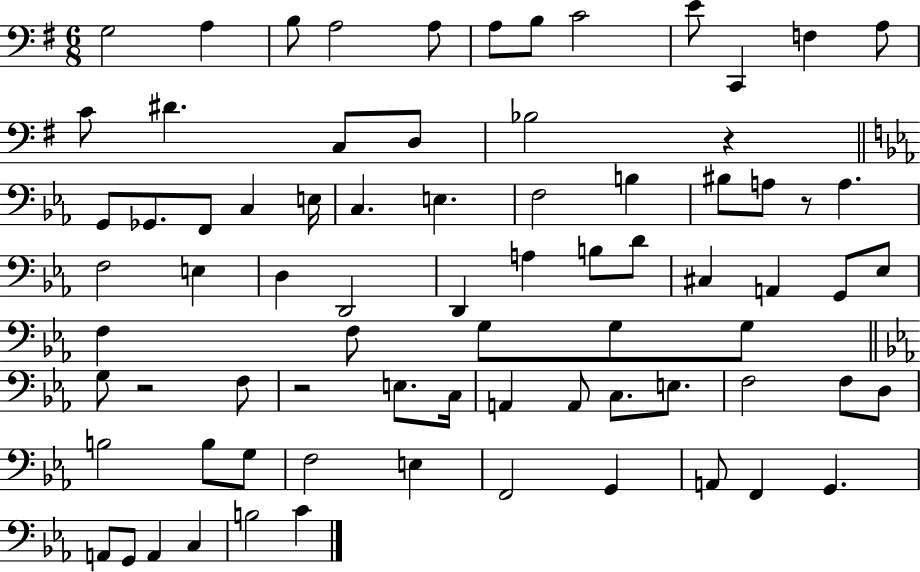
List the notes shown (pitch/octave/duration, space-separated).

G3/h A3/q B3/e A3/h A3/e A3/e B3/e C4/h E4/e C2/q F3/q A3/e C4/e D#4/q. C3/e D3/e Bb3/h R/q G2/e Gb2/e. F2/e C3/q E3/s C3/q. E3/q. F3/h B3/q B#3/e A3/e R/e A3/q. F3/h E3/q D3/q D2/h D2/q A3/q B3/e D4/e C#3/q A2/q G2/e Eb3/e F3/q F3/e G3/e G3/e G3/e G3/e R/h F3/e R/h E3/e. C3/s A2/q A2/e C3/e. E3/e. F3/h F3/e D3/e B3/h B3/e G3/e F3/h E3/q F2/h G2/q A2/e F2/q G2/q. A2/e G2/e A2/q C3/q B3/h C4/q